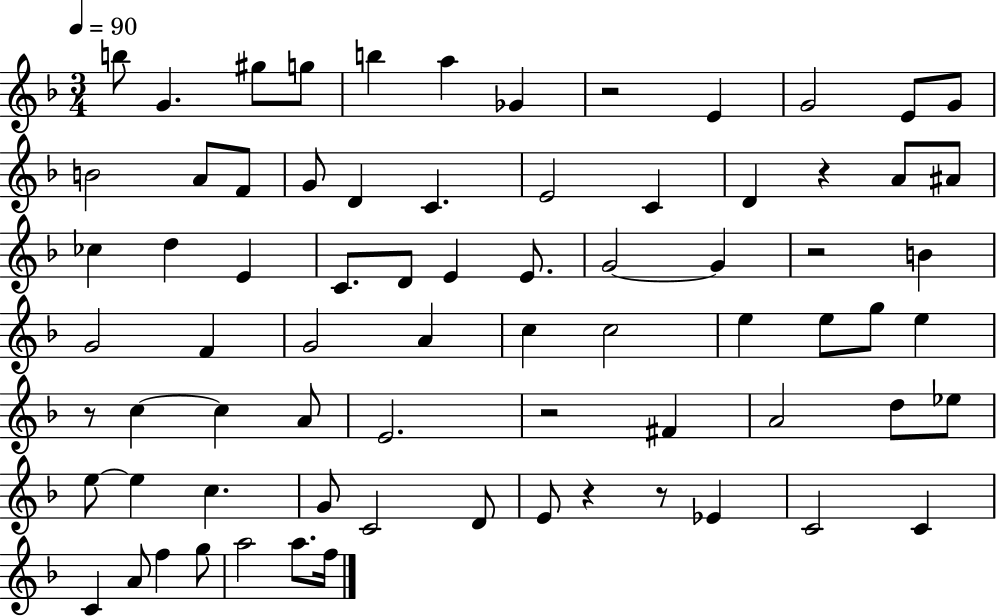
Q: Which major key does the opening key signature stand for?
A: F major